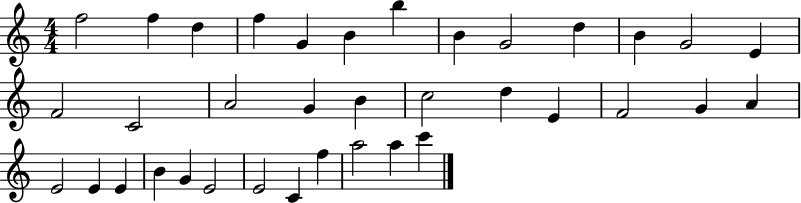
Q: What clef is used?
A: treble